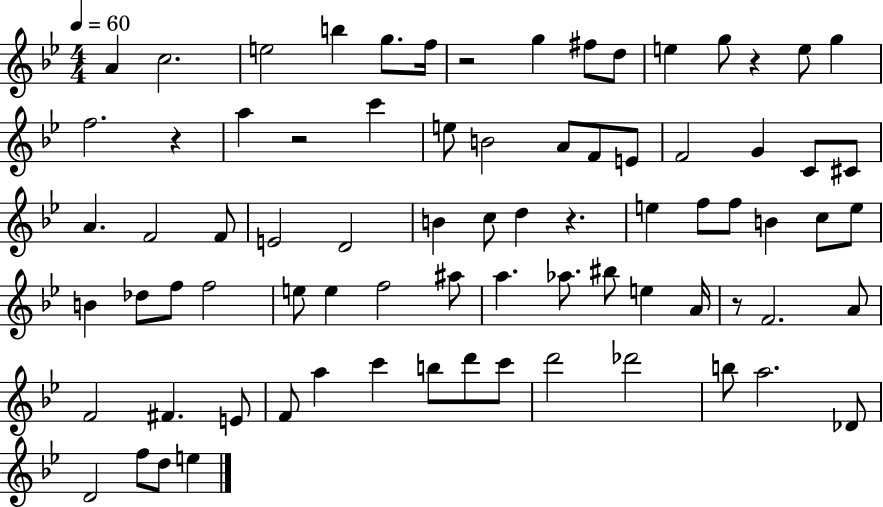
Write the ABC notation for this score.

X:1
T:
M:4/4
L:1/8
Q:1/4=60
K:Bb
A2 c6 | =e4 =b2 g3/2 f/2 | z4 g2 ^f d | =e2 g z2 =e g2 |
f6 z2 | a2 z4 c'2 | =e =B4 A F =E | F4 G2 C ^C |
A3 F4 F | =E4 D4 | =B2 c d2 z3 | =e2 f f =B2 c =e |
=B2 _d f f4 | =e =e2 f4 ^a | a3 _a3/2 ^b =e2 =A/2 | z F6 A |
F4 ^F3 =E | F a2 c'2 =b d' c' | d'4 _d'4 | =b a6 _D |
D4 f d =e2 |]